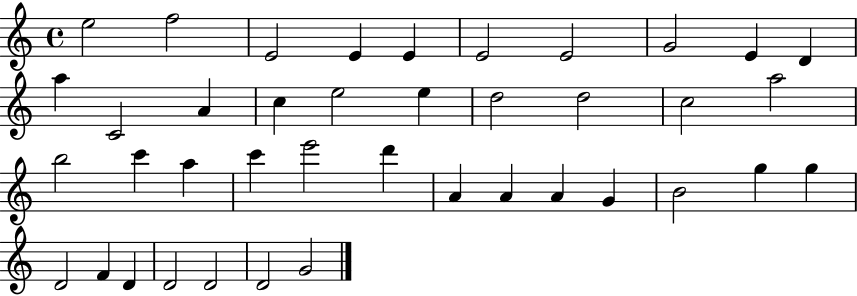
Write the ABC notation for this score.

X:1
T:
M:C
L:1/8
K:C
e4 f4 | E4 E2 E2 | E4 E4 | G4 E2 D2 |
a2 C4 A2 | c2 e4 e2 | d4 d4 | c4 a4 |
b4 c'2 a2 | c'2 e'4 d'2 | A2 A2 A2 G2 | B4 g2 g2 |
D4 F2 D2 | D4 D4 | D4 G4 |]